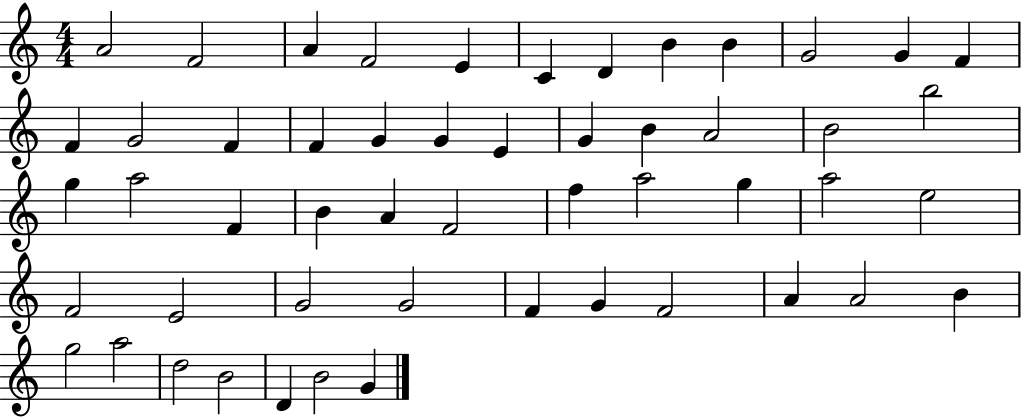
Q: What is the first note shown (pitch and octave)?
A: A4